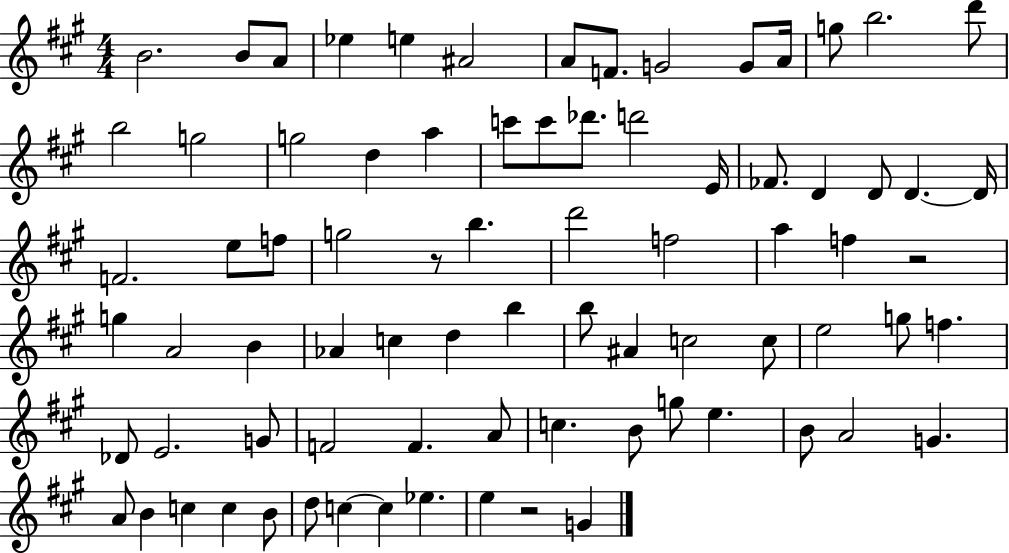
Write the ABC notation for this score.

X:1
T:
M:4/4
L:1/8
K:A
B6 B A | _e2 =e2 ^A4 | A =F3/2 =G4 =G A/2 | =g b6 d' |
b4 =g4 | =g4 d2 a2 | =c' =c' _d'3/2 =d'4 E/2 | _F3/2 D2 D D3- D/2 |
=F6 e =f | =g4 z b3 | d'4 =f4 | a2 =f2 z4 |
=g2 A4 B2 | _A2 =c2 d2 b2 | b ^A2 =c4 =c | e4 =g =f3 |
_D E6 =G | =F4 =F3 A | =c3 B =g e3 | B A4 =G3 |
A B2 =c2 =c2 B | d =c2- =c2 _e3 | e2 z4 =G2 |]